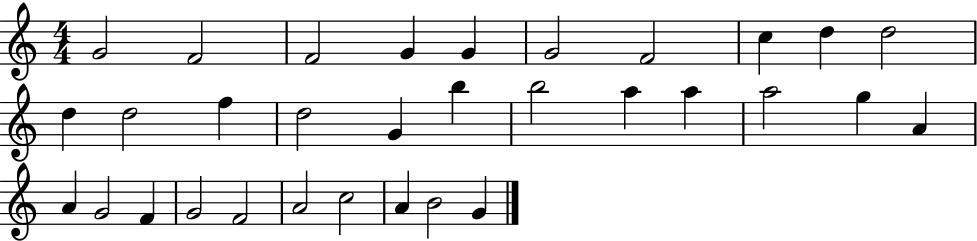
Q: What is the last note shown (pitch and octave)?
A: G4